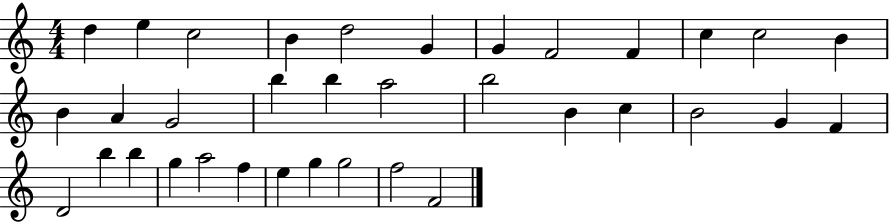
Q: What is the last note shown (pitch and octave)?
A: F4